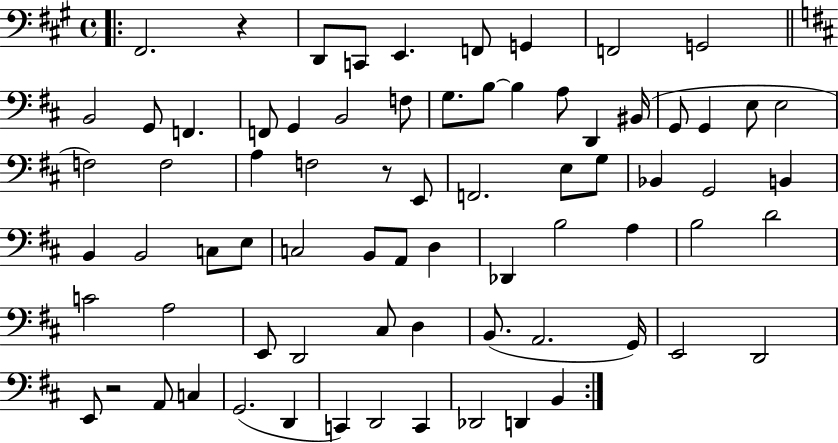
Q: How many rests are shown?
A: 3